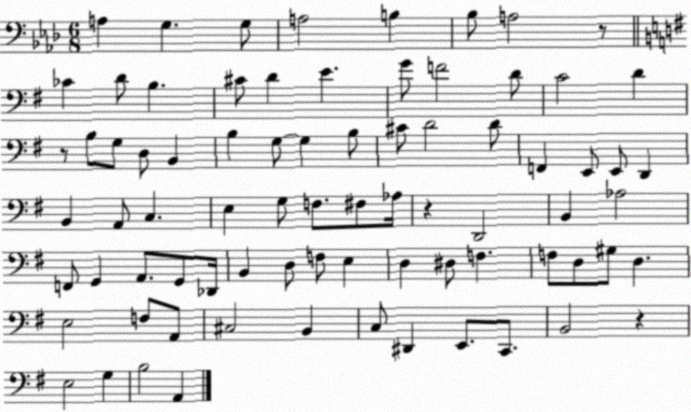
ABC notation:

X:1
T:
M:6/8
L:1/8
K:Ab clef=bass
=A,2 G,3 G, | =A,4 =B,2 | B, =A,4 z ||
K:G clef=bass
_C2 D B,3 | ^C D2 E3 | G =F4 D | C4 D2 |
z B, G, D, B,,2 | B,2 G,- G,2 B, | ^C D4 D | =F,,2 E,, E,, D,,2 |
B,,2 A,, C,3 | E,2 G, =F,3/2 ^F, _A,/2 | z2 D,,4 | B,,2 _A,4 |
=F,, G,,2 A,,3/2 G,, _D,,/2 | B,,2 D, =F, E,2 | D,2 ^D, =F,3 | =F, D, ^G, D,3 |
E,4 =F, A,, | ^C,4 B,,2 | C, ^D,,2 E,,3/2 C,,3/2 | B,,4 z2 |
E,4 G,2 | B,4 A,,2 |]